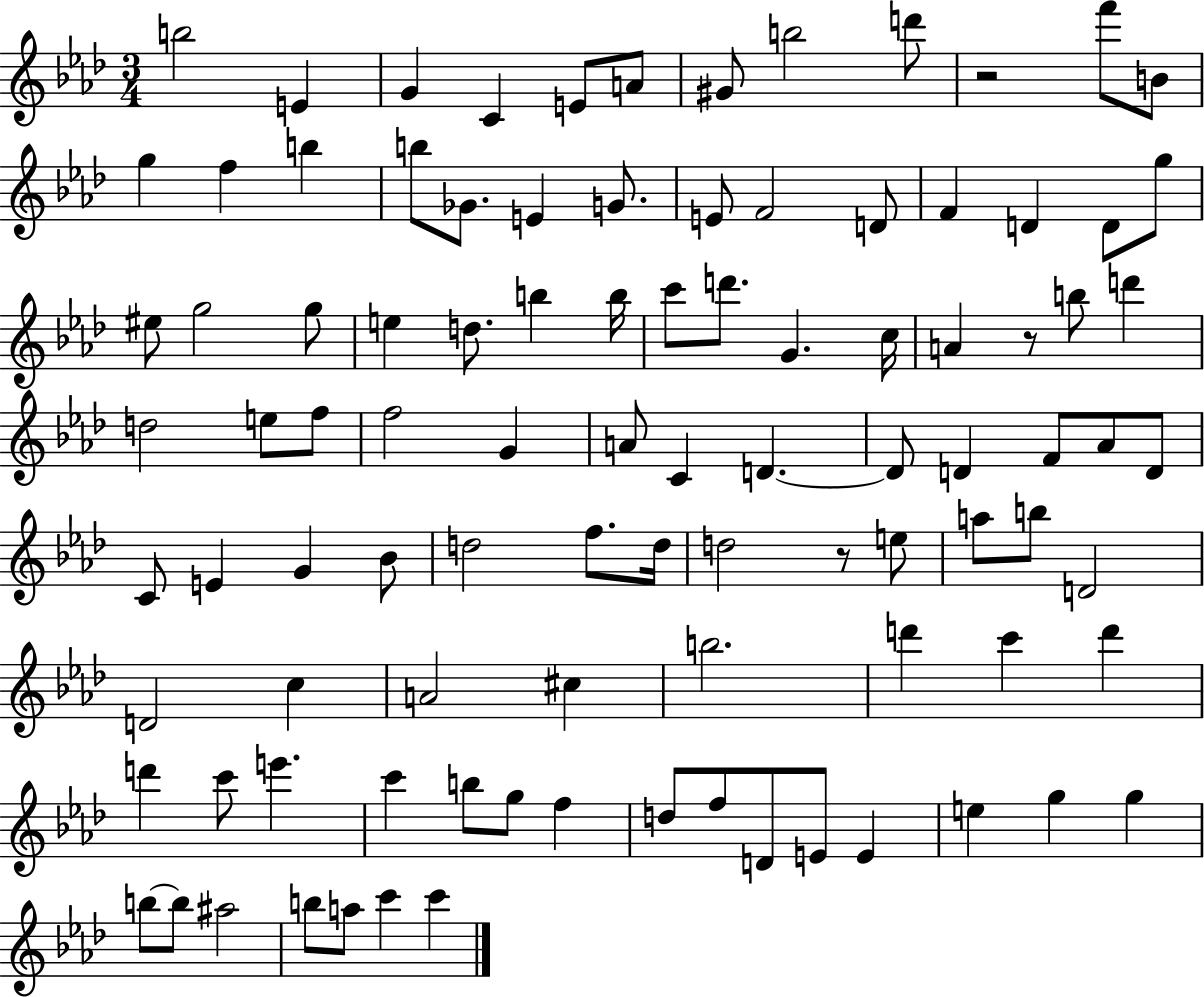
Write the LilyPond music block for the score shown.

{
  \clef treble
  \numericTimeSignature
  \time 3/4
  \key aes \major
  b''2 e'4 | g'4 c'4 e'8 a'8 | gis'8 b''2 d'''8 | r2 f'''8 b'8 | \break g''4 f''4 b''4 | b''8 ges'8. e'4 g'8. | e'8 f'2 d'8 | f'4 d'4 d'8 g''8 | \break eis''8 g''2 g''8 | e''4 d''8. b''4 b''16 | c'''8 d'''8. g'4. c''16 | a'4 r8 b''8 d'''4 | \break d''2 e''8 f''8 | f''2 g'4 | a'8 c'4 d'4.~ | d'8 d'4 f'8 aes'8 d'8 | \break c'8 e'4 g'4 bes'8 | d''2 f''8. d''16 | d''2 r8 e''8 | a''8 b''8 d'2 | \break d'2 c''4 | a'2 cis''4 | b''2. | d'''4 c'''4 d'''4 | \break d'''4 c'''8 e'''4. | c'''4 b''8 g''8 f''4 | d''8 f''8 d'8 e'8 e'4 | e''4 g''4 g''4 | \break b''8~ b''8 ais''2 | b''8 a''8 c'''4 c'''4 | \bar "|."
}